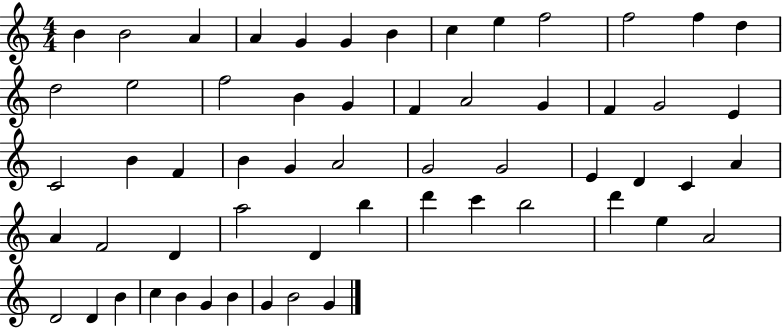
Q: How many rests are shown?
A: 0